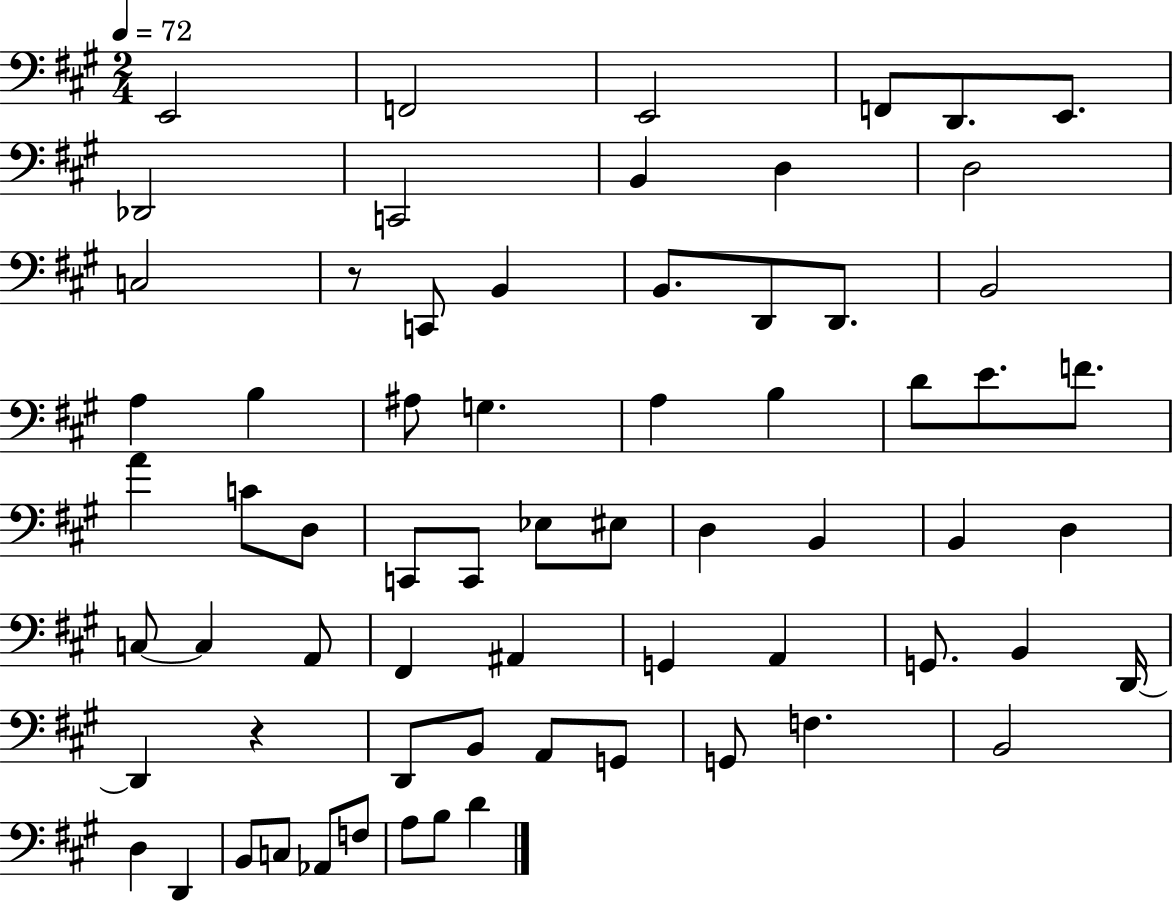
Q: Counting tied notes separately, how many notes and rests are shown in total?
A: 67